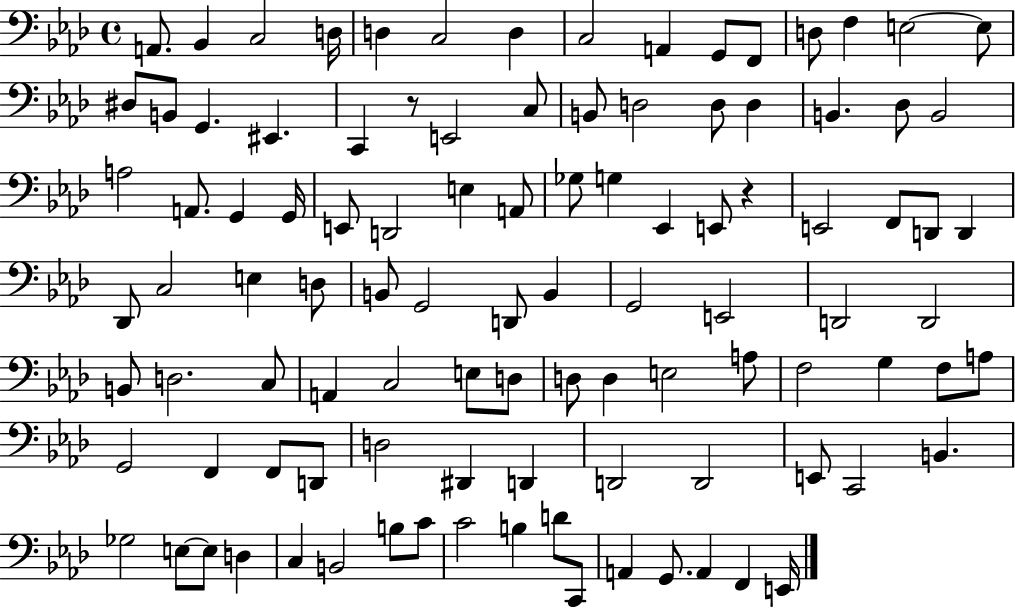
A2/e. Bb2/q C3/h D3/s D3/q C3/h D3/q C3/h A2/q G2/e F2/e D3/e F3/q E3/h E3/e D#3/e B2/e G2/q. E#2/q. C2/q R/e E2/h C3/e B2/e D3/h D3/e D3/q B2/q. Db3/e B2/h A3/h A2/e. G2/q G2/s E2/e D2/h E3/q A2/e Gb3/e G3/q Eb2/q E2/e R/q E2/h F2/e D2/e D2/q Db2/e C3/h E3/q D3/e B2/e G2/h D2/e B2/q G2/h E2/h D2/h D2/h B2/e D3/h. C3/e A2/q C3/h E3/e D3/e D3/e D3/q E3/h A3/e F3/h G3/q F3/e A3/e G2/h F2/q F2/e D2/e D3/h D#2/q D2/q D2/h D2/h E2/e C2/h B2/q. Gb3/h E3/e E3/e D3/q C3/q B2/h B3/e C4/e C4/h B3/q D4/e C2/e A2/q G2/e. A2/q F2/q E2/s